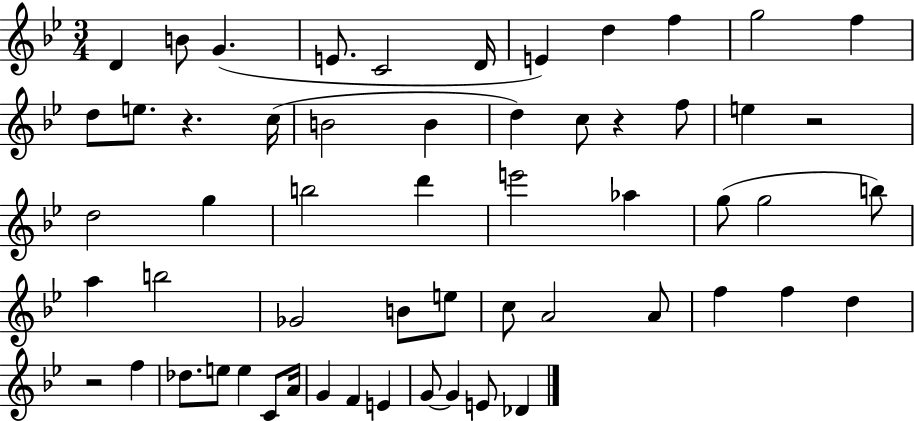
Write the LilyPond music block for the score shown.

{
  \clef treble
  \numericTimeSignature
  \time 3/4
  \key bes \major
  d'4 b'8 g'4.( | e'8. c'2 d'16 | e'4) d''4 f''4 | g''2 f''4 | \break d''8 e''8. r4. c''16( | b'2 b'4 | d''4) c''8 r4 f''8 | e''4 r2 | \break d''2 g''4 | b''2 d'''4 | e'''2 aes''4 | g''8( g''2 b''8) | \break a''4 b''2 | ges'2 b'8 e''8 | c''8 a'2 a'8 | f''4 f''4 d''4 | \break r2 f''4 | des''8. e''8 e''4 c'8 a'16 | g'4 f'4 e'4 | g'8~ g'4 e'8 des'4 | \break \bar "|."
}